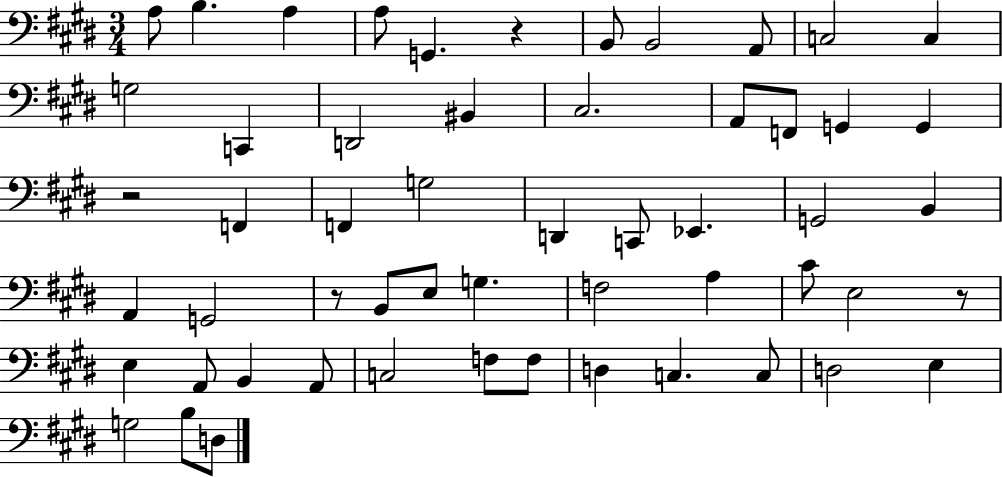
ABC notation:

X:1
T:
M:3/4
L:1/8
K:E clef=bass
A, B,3 A,2 | A, =G,,3 z2 | B,, B,,4 A,, | =C,4 =C,2 |
=G,4 =C,,2 | =D,,4 ^B,,2 | C,6 | A,, =F,, =G,,2 =G,,2 |
z4 =F,,2 | =F,,2 =G,4 | =D,,2 =C,, _E,,3 | =G,,4 B,,2 |
A,,2 =G,,4 | z B,, E, =G,3 | =F,4 A,2 | C E,4 z |
E,2 A,, B,,2 A,, | =C,4 =F, =F, | =D,2 =C,3 =C, | =D,4 E,2 |
=G,4 B, =D, |]